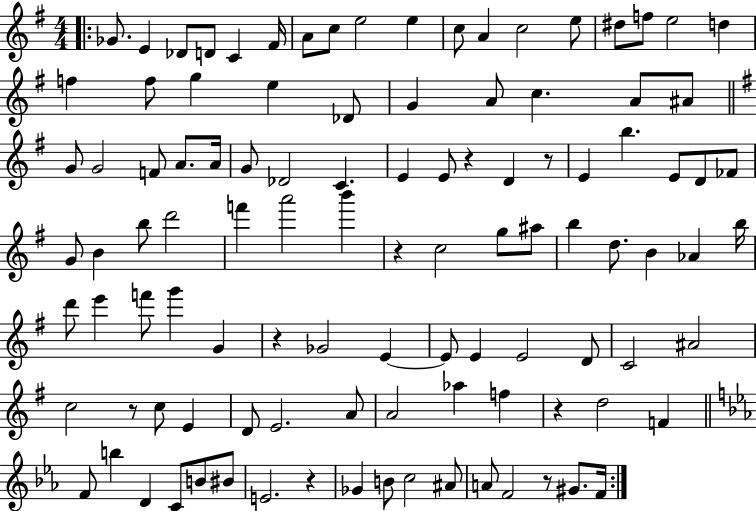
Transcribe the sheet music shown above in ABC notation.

X:1
T:
M:4/4
L:1/8
K:G
|: _G3/2 E2 _D =D C2 F/2 | A c e4 e2 | c A2 c4 e | ^d =f e4 =d2 |
=f2 =f g2 e2 _D | G2 A c3 A ^A ||
K:G
G G4 =F A3/2 A/2 | G _D4 C3 | E2 E z2 D2 z | E2 b3 E D _F |
G B2 b d'4 | =f'2 a'4 b'2 | z2 c4 g ^a | b2 d3/2 B2 _A2 b/2 |
d' e'2 =f' g'2 G2 | z2 _G4 E2- | E E2 E4 D | C4 ^A4 |
c4 z c E2 | D E6 A | A4 _a2 =f2 | z2 d4 =F2 ||
K:Eb
F =b2 D2 C =B ^B | =E6 z2 | _G2 =B c4 ^A | =A F4 z ^G3/2 F/2 :|